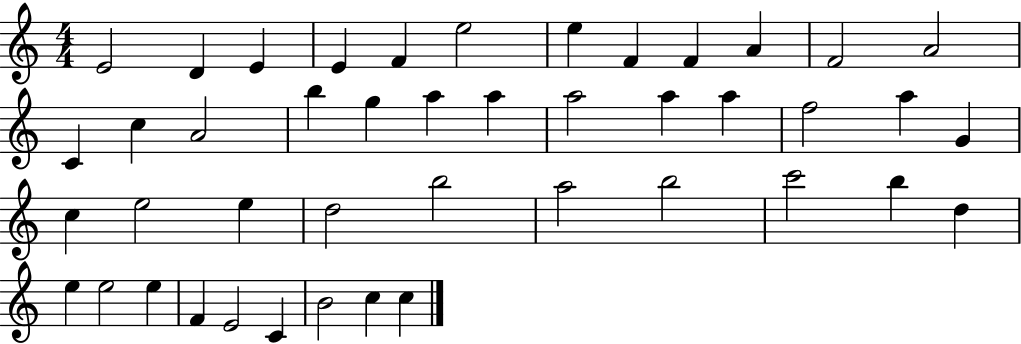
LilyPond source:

{
  \clef treble
  \numericTimeSignature
  \time 4/4
  \key c \major
  e'2 d'4 e'4 | e'4 f'4 e''2 | e''4 f'4 f'4 a'4 | f'2 a'2 | \break c'4 c''4 a'2 | b''4 g''4 a''4 a''4 | a''2 a''4 a''4 | f''2 a''4 g'4 | \break c''4 e''2 e''4 | d''2 b''2 | a''2 b''2 | c'''2 b''4 d''4 | \break e''4 e''2 e''4 | f'4 e'2 c'4 | b'2 c''4 c''4 | \bar "|."
}